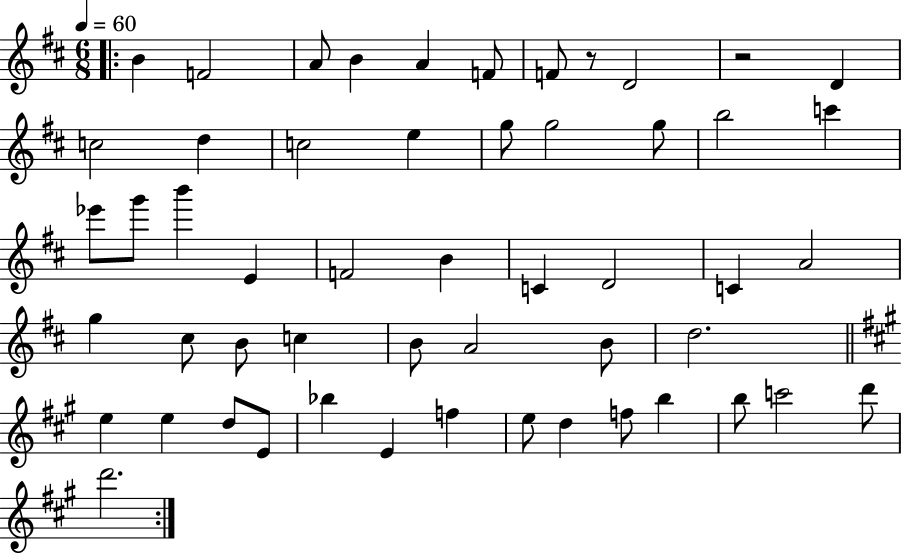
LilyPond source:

{
  \clef treble
  \numericTimeSignature
  \time 6/8
  \key d \major
  \tempo 4 = 60
  \repeat volta 2 { \bar ".|:" b'4 f'2 | a'8 b'4 a'4 f'8 | f'8 r8 d'2 | r2 d'4 | \break c''2 d''4 | c''2 e''4 | g''8 g''2 g''8 | b''2 c'''4 | \break ees'''8 g'''8 b'''4 e'4 | f'2 b'4 | c'4 d'2 | c'4 a'2 | \break g''4 cis''8 b'8 c''4 | b'8 a'2 b'8 | d''2. | \bar "||" \break \key a \major e''4 e''4 d''8 e'8 | bes''4 e'4 f''4 | e''8 d''4 f''8 b''4 | b''8 c'''2 d'''8 | \break d'''2. | }
}